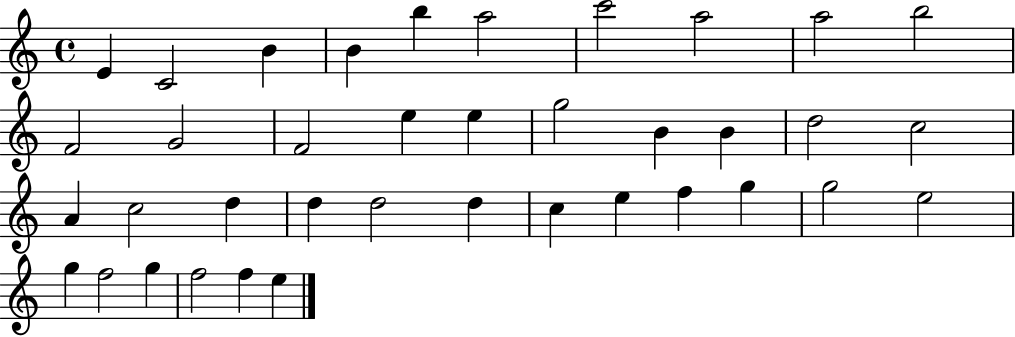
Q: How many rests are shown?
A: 0